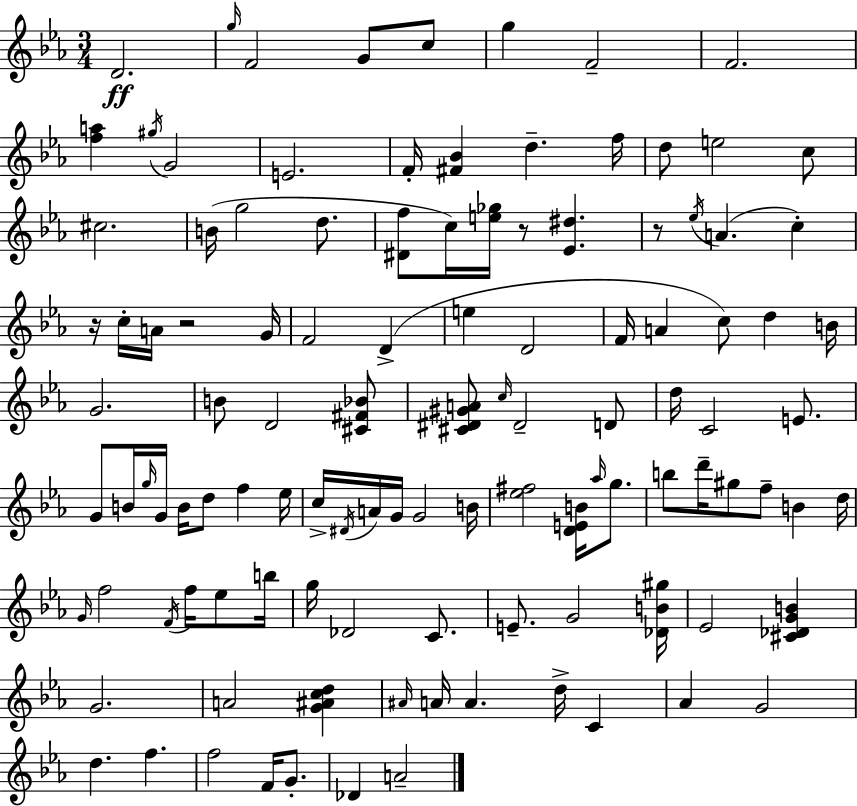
{
  \clef treble
  \numericTimeSignature
  \time 3/4
  \key ees \major
  d'2.\ff | \grace { g''16 } f'2 g'8 c''8 | g''4 f'2-- | f'2. | \break <f'' a''>4 \acciaccatura { gis''16 } g'2 | e'2. | f'16-. <fis' bes'>4 d''4.-- f''16 | d''8 e''2 c''8 | \break cis''2. | b'16( g''2 d''8. | <dis' f''>8 c''16) <e'' ges''>16 r8 <ees' dis''>4. | r8 \acciaccatura { ees''16 }( a'4. c''4-.) | \break r16 c''16-. a'16 r2 g'16 | f'2 d'4->( | e''4 d'2 | f'16 a'4 c''8) d''4 b'16 | \break g'2. | b'8 d'2 <cis' fis' bes'>8 | <cis' dis' gis' a'>8 \grace { c''16 } dis'2-- d'8 | d''16 c'2 e'8. | \break g'8 b'16 \grace { g''16 } g'16 b'16 d''8 f''4 ees''16 | c''16-> \acciaccatura { dis'16 } a'16 g'16 g'2 b'16 | <ees'' fis''>2 <d' e' b'>16 \grace { aes''16 } g''8. | b''8 d'''16-- gis''8 f''8-- b'4 d''16 | \break \grace { g'16 } f''2 \acciaccatura { f'16 } f''16 ees''8 b''16 | g''16 des'2 c'8. | e'8.-- g'2 <des' b' gis''>16 | ees'2 <cis' des' g' b'>4 | \break g'2. | a'2 <g' ais' c'' d''>4 | \grace { ais'16 } a'16 a'4. d''16-> c'4 | aes'4 g'2 | \break d''4. f''4. | f''2 f'16 g'8.-. | des'4 a'2-- | \bar "|."
}